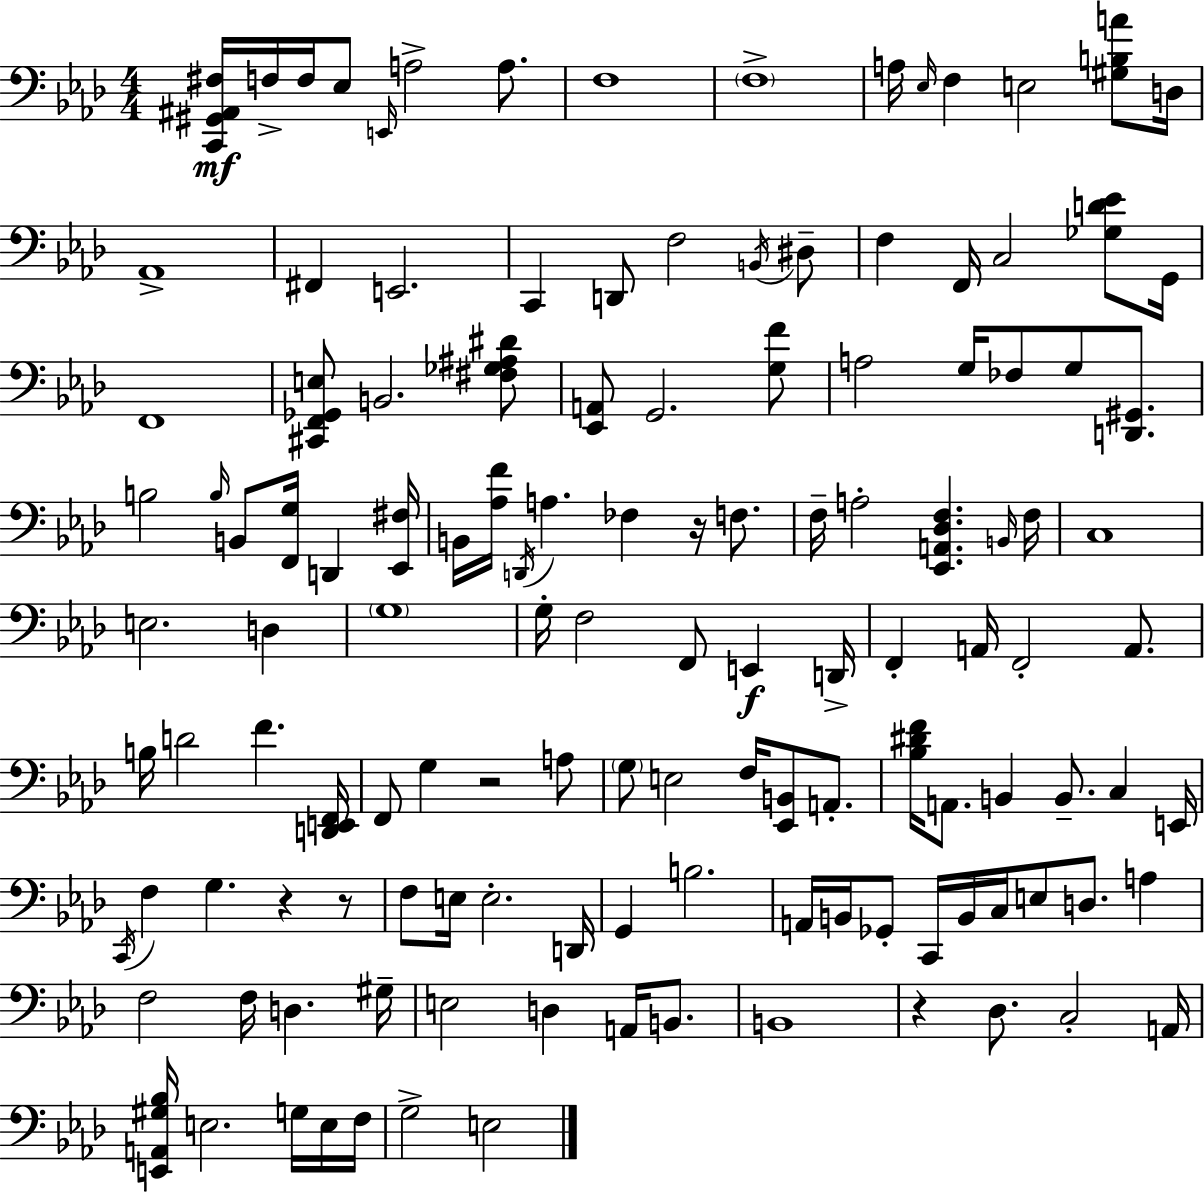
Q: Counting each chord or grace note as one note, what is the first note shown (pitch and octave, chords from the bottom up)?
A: [C2,G#2,A#2,F#3]